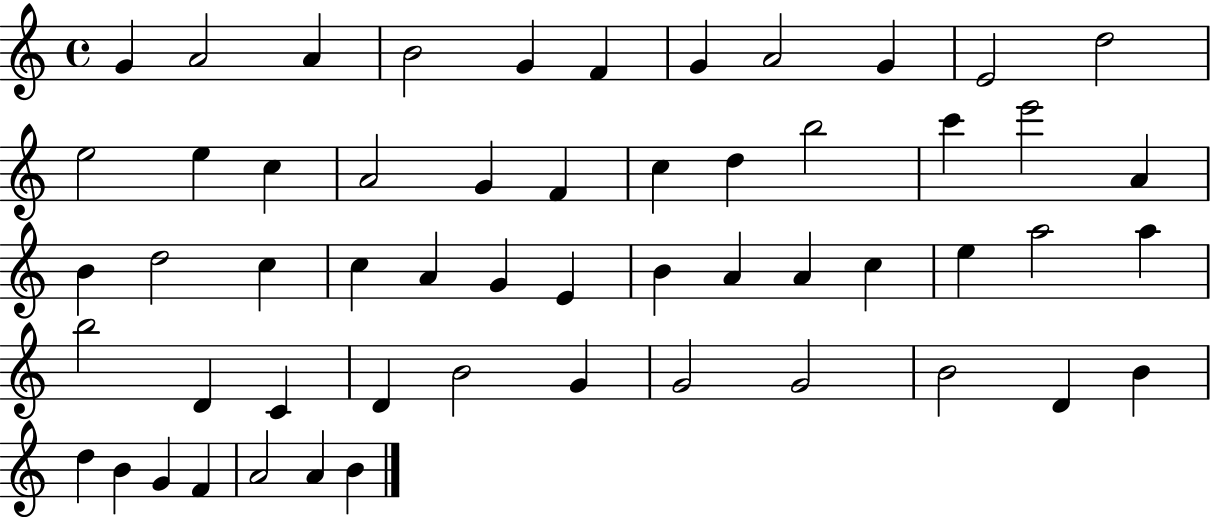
G4/q A4/h A4/q B4/h G4/q F4/q G4/q A4/h G4/q E4/h D5/h E5/h E5/q C5/q A4/h G4/q F4/q C5/q D5/q B5/h C6/q E6/h A4/q B4/q D5/h C5/q C5/q A4/q G4/q E4/q B4/q A4/q A4/q C5/q E5/q A5/h A5/q B5/h D4/q C4/q D4/q B4/h G4/q G4/h G4/h B4/h D4/q B4/q D5/q B4/q G4/q F4/q A4/h A4/q B4/q